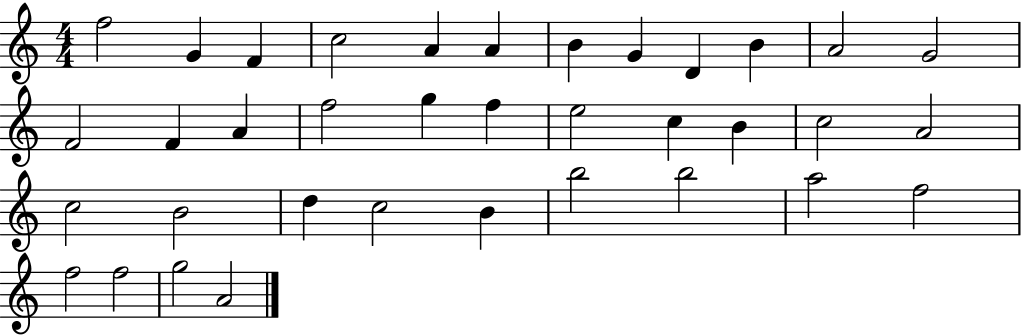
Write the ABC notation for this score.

X:1
T:
M:4/4
L:1/8
K:C
f4 G2 F2 | c4 A2 A2 | B2 G2 D2 B2 | A4 G4 |
F4 F2 A2 | f4 g2 f2 | e4 c2 B2 | c4 A4 |
c4 B4 | d2 c4 B2 | b4 b4 | a4 f4 |
f4 f4 | g4 A4 |]